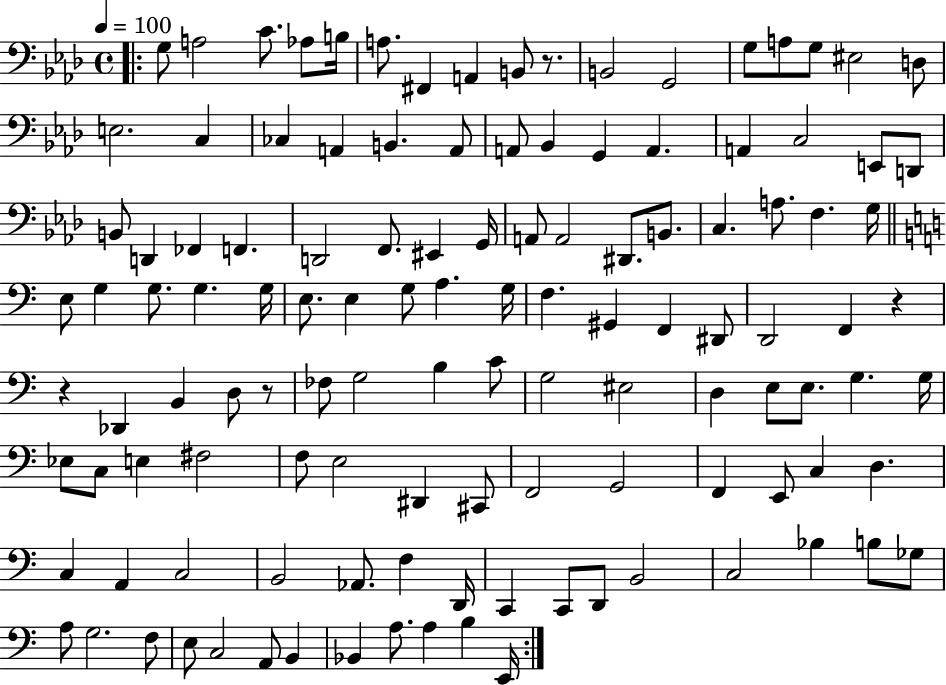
{
  \clef bass
  \time 4/4
  \defaultTimeSignature
  \key aes \major
  \tempo 4 = 100
  \repeat volta 2 { \bar ".|:" g8 a2 c'8. aes8 b16 | a8. fis,4 a,4 b,8 r8. | b,2 g,2 | g8 a8 g8 eis2 d8 | \break e2. c4 | ces4 a,4 b,4. a,8 | a,8 bes,4 g,4 a,4. | a,4 c2 e,8 d,8 | \break b,8 d,4 fes,4 f,4. | d,2 f,8. eis,4 g,16 | a,8 a,2 dis,8. b,8. | c4. a8. f4. g16 | \break \bar "||" \break \key c \major e8 g4 g8. g4. g16 | e8. e4 g8 a4. g16 | f4. gis,4 f,4 dis,8 | d,2 f,4 r4 | \break r4 des,4 b,4 d8 r8 | fes8 g2 b4 c'8 | g2 eis2 | d4 e8 e8. g4. g16 | \break ees8 c8 e4 fis2 | f8 e2 dis,4 cis,8 | f,2 g,2 | f,4 e,8 c4 d4. | \break c4 a,4 c2 | b,2 aes,8. f4 d,16 | c,4 c,8 d,8 b,2 | c2 bes4 b8 ges8 | \break a8 g2. f8 | e8 c2 a,8 b,4 | bes,4 a8. a4 b4 e,16 | }
}